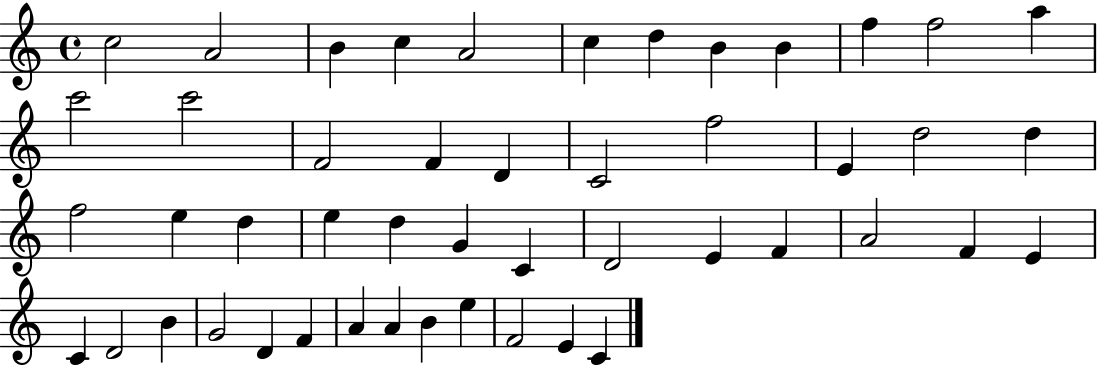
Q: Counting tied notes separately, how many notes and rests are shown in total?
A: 48